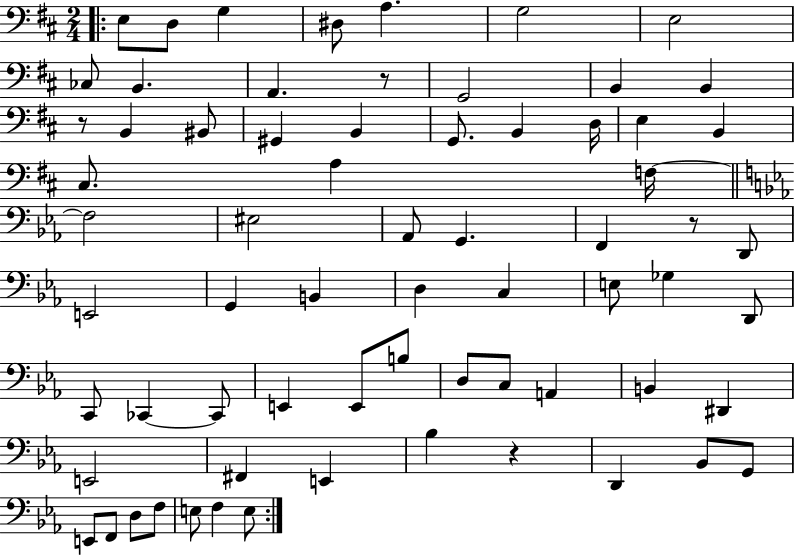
X:1
T:
M:2/4
L:1/8
K:D clef=bass
|: E, D, G,2 | ^D, A,3 | G,4 | E,4 |
_C, B,,3 | A,,3 z | G,,4 | B,,2 B,,2 |
z B,,2 ^B,, | ^G,,2 B,,2 | G,,3/2 B,,2 D,/2 | E,2 B,,2 |
C,3/2 A,2 =F,/2- ||
K:Eb clef=bass
F,4 | ^E,4 | A,, G,,3 | F,,2 z D,, |
=E,,4 | G,,2 =B,,2 | D,2 C,2 | =E, _G,2 D,, |
C,, _C,,2- _C,, | =E,,2 =E,, =B, | D, C, =A,,2 | =B,,2 ^D,,2 |
=E,,4 | ^F,,2 =E,,2 | B,2 z2 | D,,2 B,, G,, |
=E,, F,, D, F, | =E, F,2 =E, :|